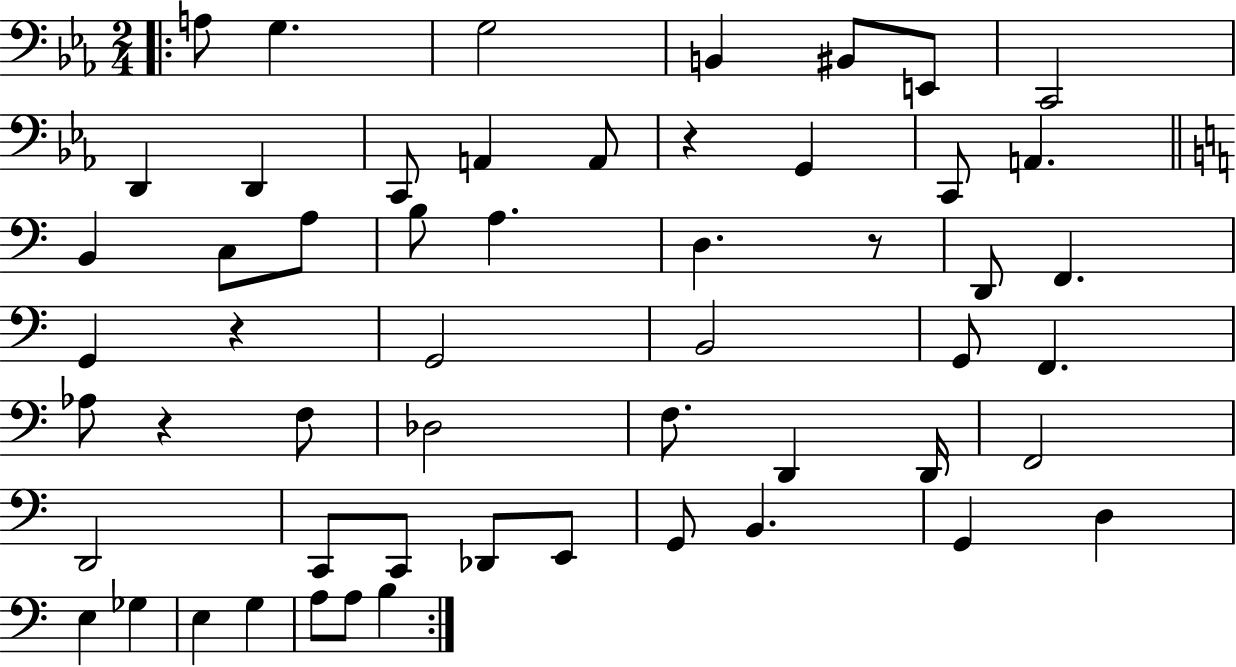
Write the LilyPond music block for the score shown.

{
  \clef bass
  \numericTimeSignature
  \time 2/4
  \key ees \major
  \repeat volta 2 { \bar ".|:" a8 g4. | g2 | b,4 bis,8 e,8 | c,2 | \break d,4 d,4 | c,8 a,4 a,8 | r4 g,4 | c,8 a,4. | \break \bar "||" \break \key c \major b,4 c8 a8 | b8 a4. | d4. r8 | d,8 f,4. | \break g,4 r4 | g,2 | b,2 | g,8 f,4. | \break aes8 r4 f8 | des2 | f8. d,4 d,16 | f,2 | \break d,2 | c,8 c,8 des,8 e,8 | g,8 b,4. | g,4 d4 | \break e4 ges4 | e4 g4 | a8 a8 b4 | }
}